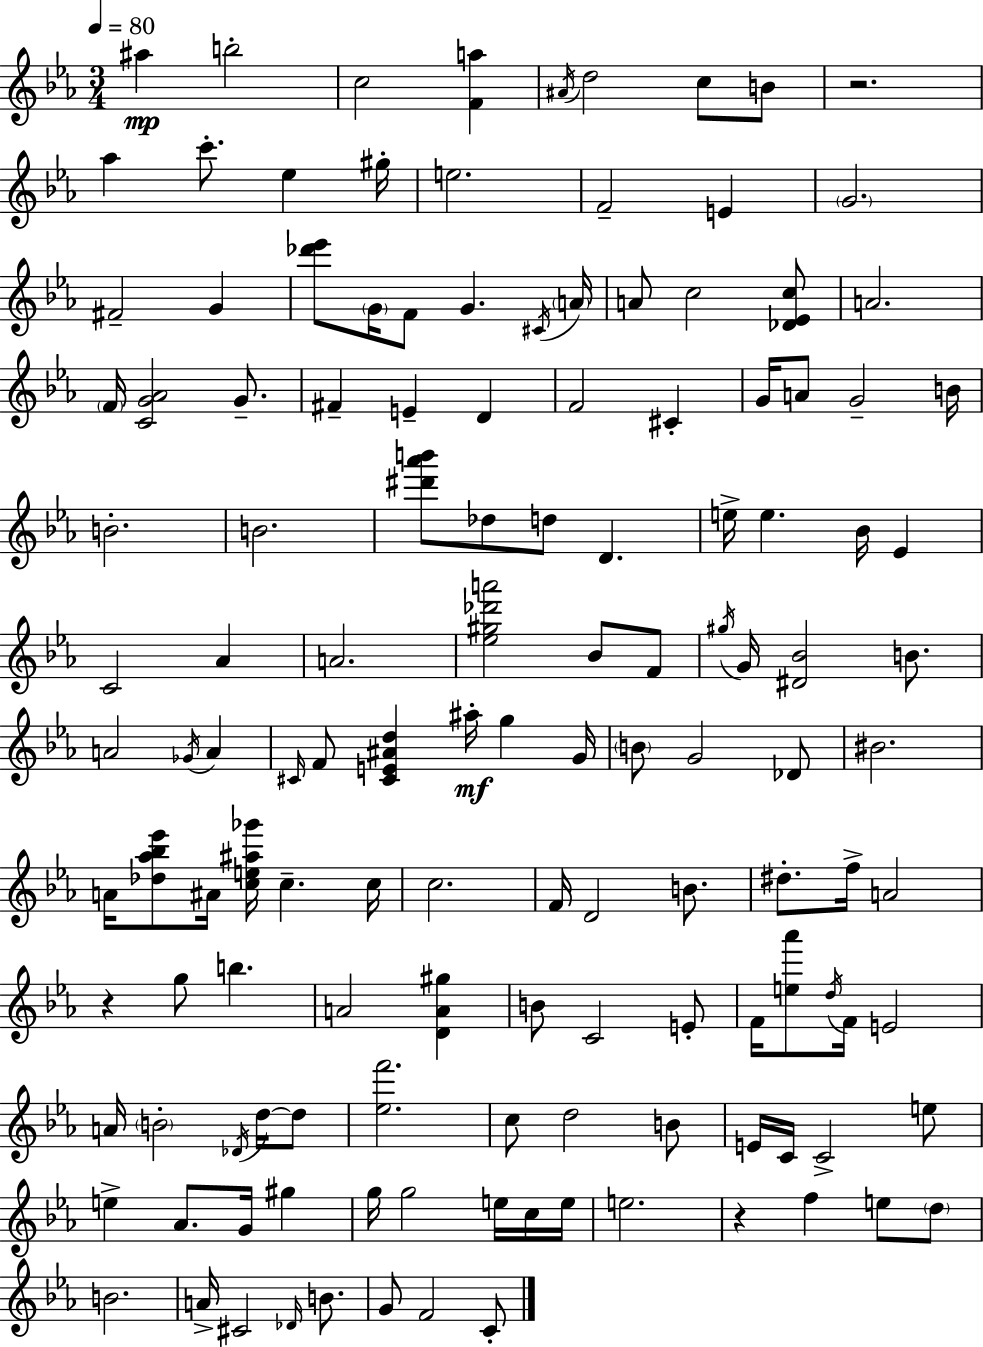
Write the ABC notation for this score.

X:1
T:
M:3/4
L:1/8
Q:1/4=80
K:Eb
!mp!^a2 .=b4 | c4 [F=a]2 | {/^A/2} d4 c =B | z6 |
a2 .c'3/2 e2 .^g/2 | =e6 | !tenuto!F4 =E2 | G6 |
!tenuto!^F4 G2 | [_d'e'] G/2 F G3 {/^C/2} =A/2 | =A c4 [_DEc] | =A6 |
F/2 [CGA]4 !tenuto!G3/2 | !tenuto!^F2 !tenuto!=E2 D2 | F4 .^C2 | G/2 =A !tenuto!G4 =B/2 |
.=B6 | =B6 | [^d'a'=b'] _d =d =D3 | !accent!=e/2 =e3 B/2 _E2 |
C4 A2 | =A6 | [e^g_d'=a']4 B F | {/^g/2} =G/2 [^DB]4 =B3/2 |
=A4 {/_G/2} =A2 | {^C/2} F [^C=E^Ad]2 !mf!.^a/2 g2 G/2 | =B G4 _D | ^B6 |
=A/2 [_d_abe'] ^A/2 [c=e^a_g']/2 !tenuto!c3 c/2 | c6 | F/2 D4 =B3/2 | .^d3/2 !accent!f/2 =A4 |
z2 g =b3 | =A4 [D=A^g]2 | =B C4 .=E | F/2 [=ea'] {/d/2} F/2 =E4 |
=A/2 .=B4 {/_D/2} =d/2- =d | [ef']6 | c d4 =B | =E/2 C/2 !accent!C4 =e |
!accent!=e2 A3/2 G/2 ^g2 | g/2 g4 =e/2 c/2 =e/2 | =e6 | z2 f2 =e d |
=B6 | !accent!=A/2 ^C4 {_D/2} =B3/2 | G F4 .C |]